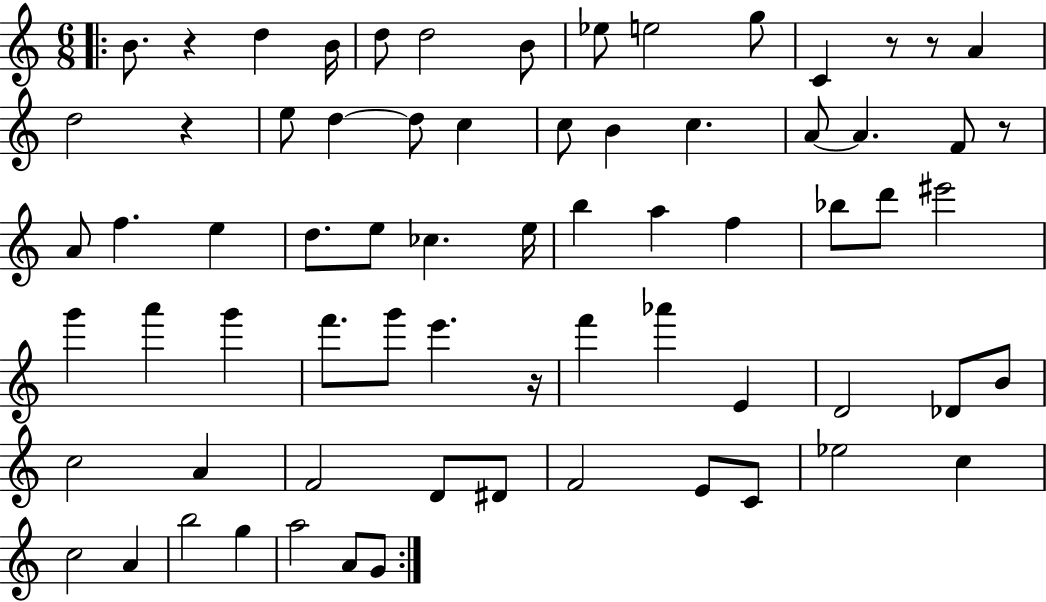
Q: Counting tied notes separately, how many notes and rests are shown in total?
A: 70